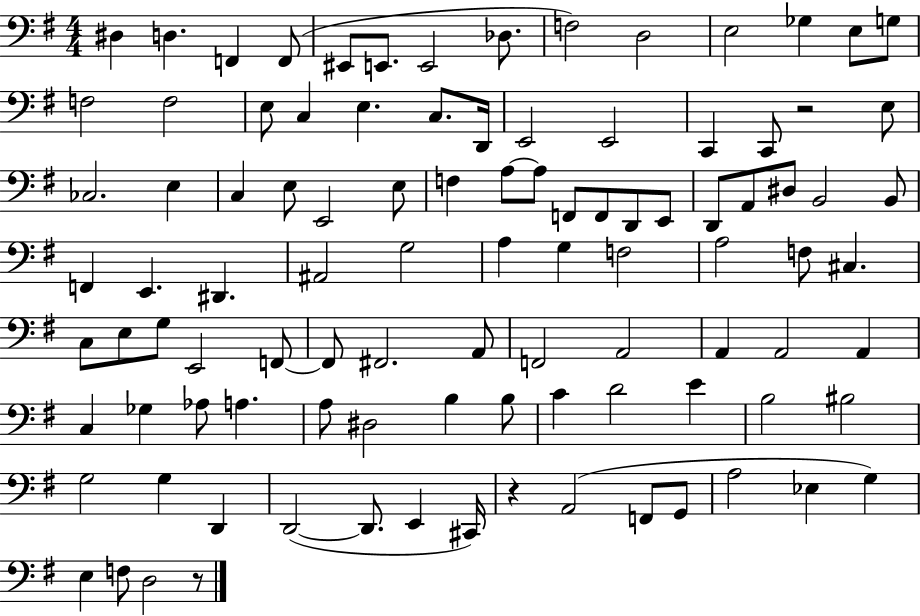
{
  \clef bass
  \numericTimeSignature
  \time 4/4
  \key g \major
  dis4 d4. f,4 f,8( | eis,8 e,8. e,2 des8. | f2) d2 | e2 ges4 e8 g8 | \break f2 f2 | e8 c4 e4. c8. d,16 | e,2 e,2 | c,4 c,8 r2 e8 | \break ces2. e4 | c4 e8 e,2 e8 | f4 a8~ a8 f,8 f,8 d,8 e,8 | d,8 a,8 dis8 b,2 b,8 | \break f,4 e,4. dis,4. | ais,2 g2 | a4 g4 f2 | a2 f8 cis4. | \break c8 e8 g8 e,2 f,8~ | f,8 fis,2. a,8 | f,2 a,2 | a,4 a,2 a,4 | \break c4 ges4 aes8 a4. | a8 dis2 b4 b8 | c'4 d'2 e'4 | b2 bis2 | \break g2 g4 d,4 | d,2~( d,8. e,4 cis,16) | r4 a,2( f,8 g,8 | a2 ees4 g4) | \break e4 f8 d2 r8 | \bar "|."
}